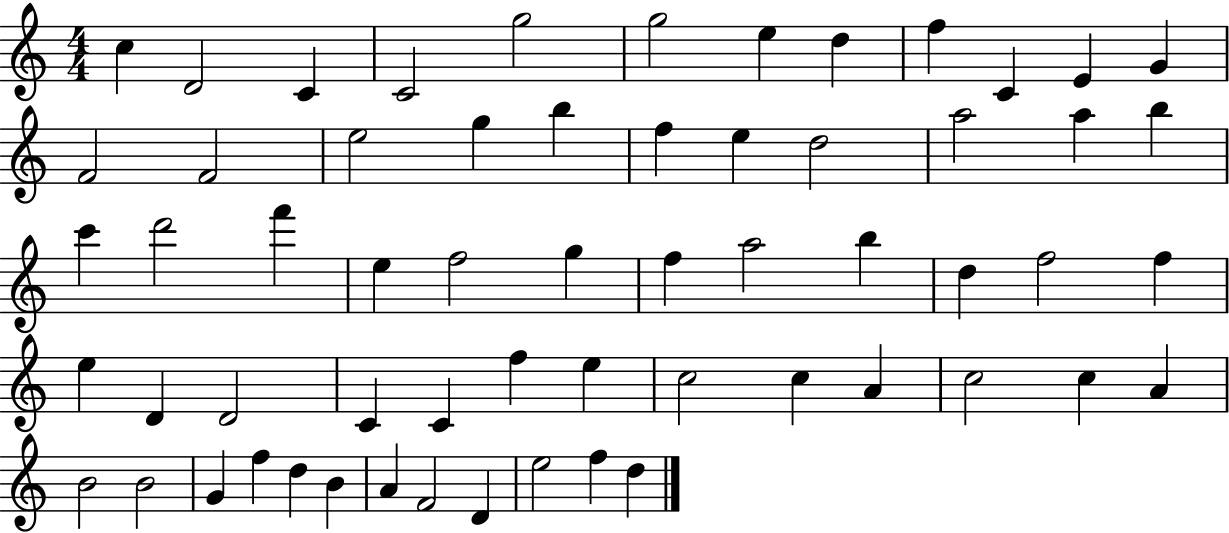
C5/q D4/h C4/q C4/h G5/h G5/h E5/q D5/q F5/q C4/q E4/q G4/q F4/h F4/h E5/h G5/q B5/q F5/q E5/q D5/h A5/h A5/q B5/q C6/q D6/h F6/q E5/q F5/h G5/q F5/q A5/h B5/q D5/q F5/h F5/q E5/q D4/q D4/h C4/q C4/q F5/q E5/q C5/h C5/q A4/q C5/h C5/q A4/q B4/h B4/h G4/q F5/q D5/q B4/q A4/q F4/h D4/q E5/h F5/q D5/q